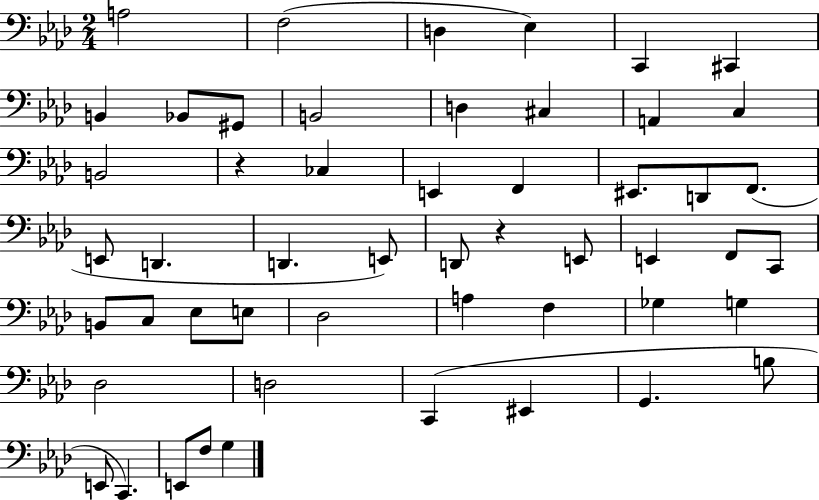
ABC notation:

X:1
T:
M:2/4
L:1/8
K:Ab clef=bass
=A,4 | (F,4 | =D,2 E,2) | C,,2 ^C,,2 |
=B,,2 _B,, ^G,, | =B,,4 | =D,2 ^C,2 | =A,,2 C,2 |
=B,,4 | z2 _C,2 | =E,,2 F,,2 | ^E,,3/2 =D,, (F,,3/2 |
=E,, =D,,3 | =D,,3 =E,,) | =D,, z2 =E,, | =E,,2 F,, C,, |
=B,, C, E, =E, | D,4 | =A,2 F,2 | _G,2 =G,2 |
D,4 | =D,4 | (C,,2 ^E,,2 | G,,3 =B, |
=E,, C,,3) | =E,, F, G,2 |]